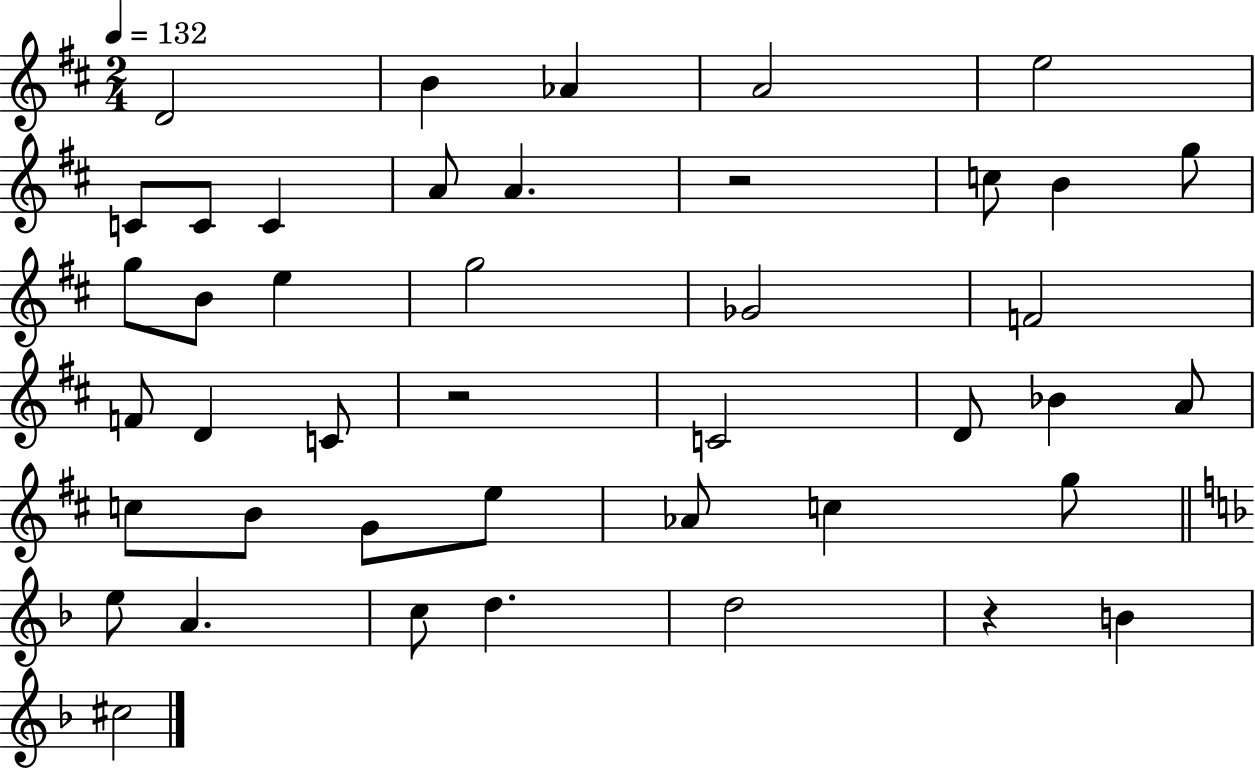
D4/h B4/q Ab4/q A4/h E5/h C4/e C4/e C4/q A4/e A4/q. R/h C5/e B4/q G5/e G5/e B4/e E5/q G5/h Gb4/h F4/h F4/e D4/q C4/e R/h C4/h D4/e Bb4/q A4/e C5/e B4/e G4/e E5/e Ab4/e C5/q G5/e E5/e A4/q. C5/e D5/q. D5/h R/q B4/q C#5/h